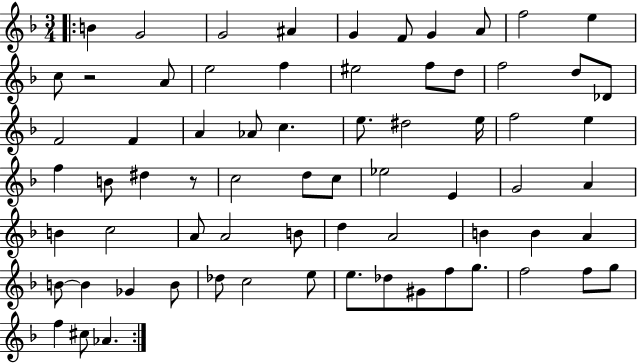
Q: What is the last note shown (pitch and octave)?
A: Ab4